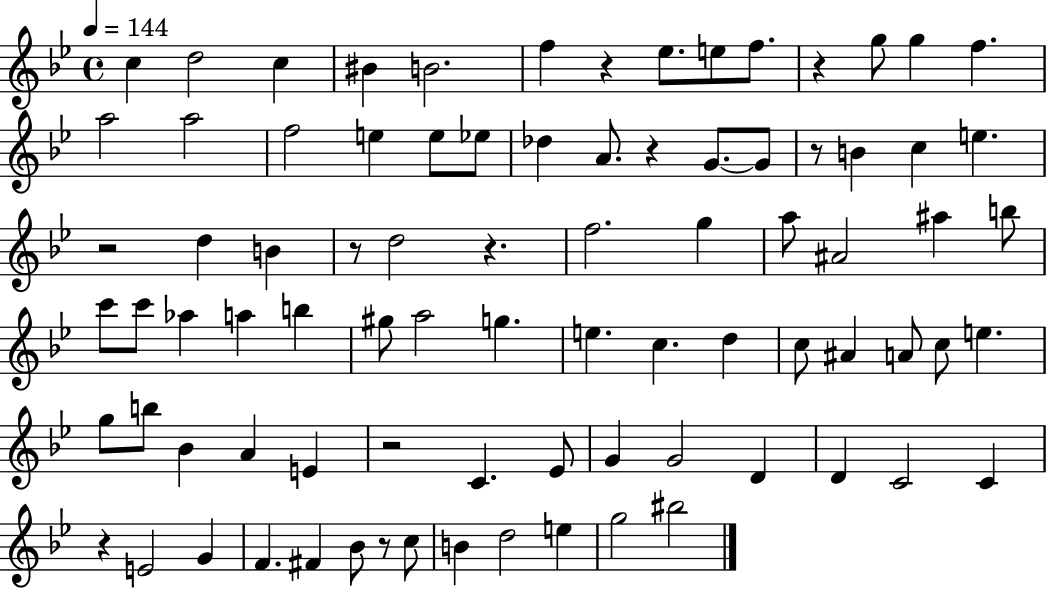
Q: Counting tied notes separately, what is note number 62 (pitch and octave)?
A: C4